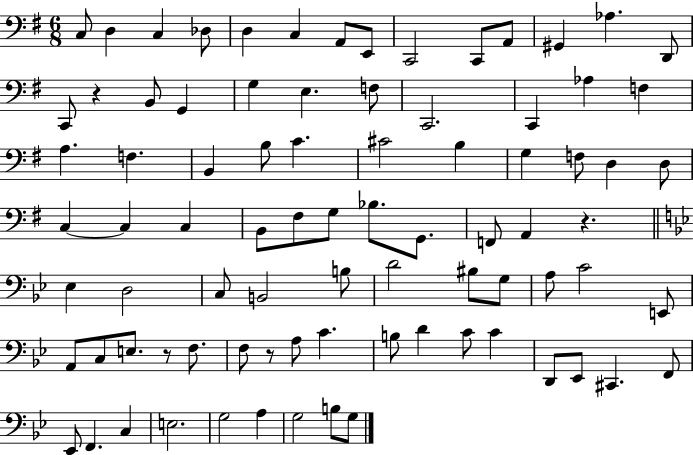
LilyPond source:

{
  \clef bass
  \numericTimeSignature
  \time 6/8
  \key g \major
  c8 d4 c4 des8 | d4 c4 a,8 e,8 | c,2 c,8 a,8 | gis,4 aes4. d,8 | \break c,8 r4 b,8 g,4 | g4 e4. f8 | c,2. | c,4 aes4 f4 | \break a4. f4. | b,4 b8 c'4. | cis'2 b4 | g4 f8 d4 d8 | \break c4~ c4 c4 | b,8 fis8 g8 bes8. g,8. | f,8 a,4 r4. | \bar "||" \break \key g \minor ees4 d2 | c8 b,2 b8 | d'2 bis8 g8 | a8 c'2 e,8 | \break a,8 c8 e8. r8 f8. | f8 r8 a8 c'4. | b8 d'4 c'8 c'4 | d,8 ees,8 cis,4. f,8 | \break ees,8 f,4. c4 | e2. | g2 a4 | g2 b8 g8 | \break \bar "|."
}